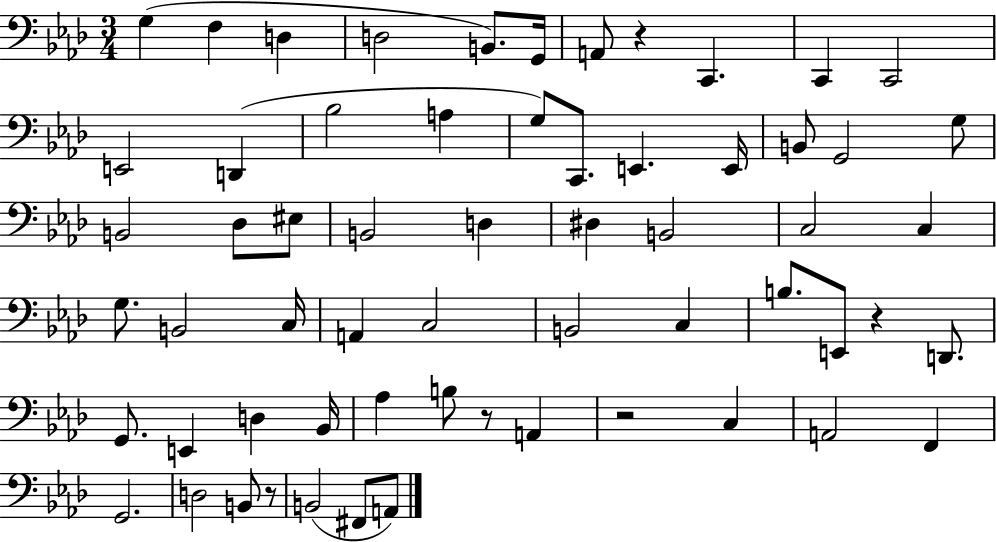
G3/q F3/q D3/q D3/h B2/e. G2/s A2/e R/q C2/q. C2/q C2/h E2/h D2/q Bb3/h A3/q G3/e C2/e. E2/q. E2/s B2/e G2/h G3/e B2/h Db3/e E#3/e B2/h D3/q D#3/q B2/h C3/h C3/q G3/e. B2/h C3/s A2/q C3/h B2/h C3/q B3/e. E2/e R/q D2/e. G2/e. E2/q D3/q Bb2/s Ab3/q B3/e R/e A2/q R/h C3/q A2/h F2/q G2/h. D3/h B2/e R/e B2/h F#2/e A2/e